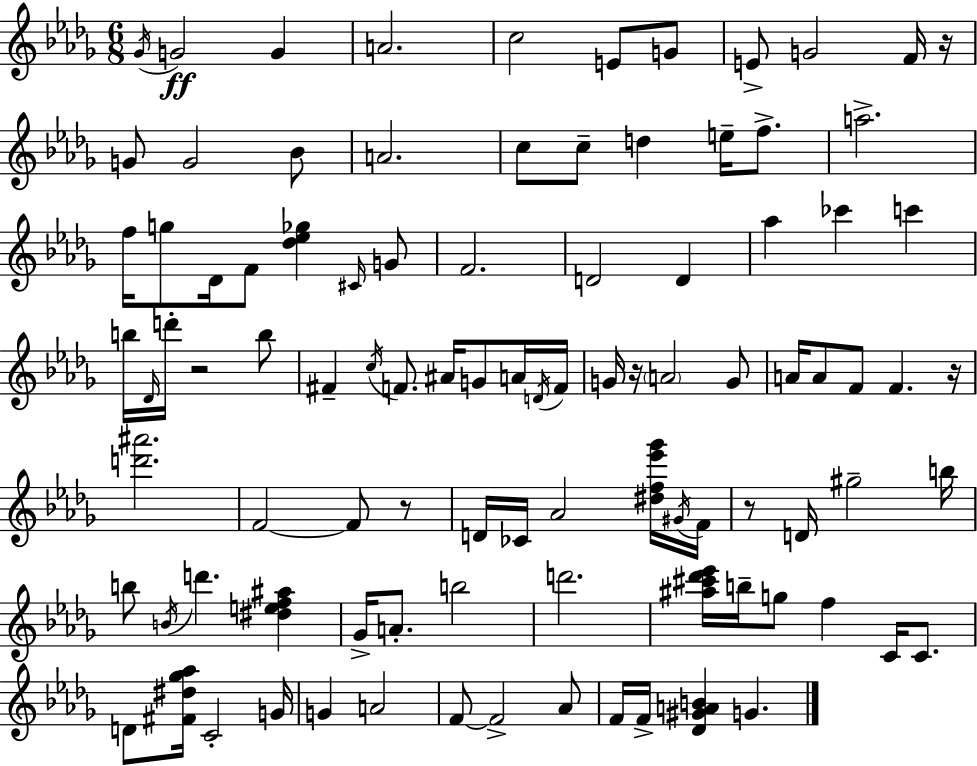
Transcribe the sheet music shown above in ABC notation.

X:1
T:
M:6/8
L:1/8
K:Bbm
{/G/2} !ff!=G4 =G2 | =A6 | c4 =E =G | !accent!=E =G4 F/2 z/2 |
=G =G4 B | =A6 | c !tenuto!c =d2 !tenuto!=e/2 !accent!f3/2 | !accent!=a6 |
f/2 =g D/2 F [de_g]2 {^C/2} =G | F6 | =D4 =D2 | a2 _c'2 =c'2 |
=b/2 {D/2} .=d'/2 z4 =b | !tenuto!^F2 {/c/2} =F3/2 ^A/2 =G =A/2 {/=D/2} =F/2 | =G/2 z/2 =A4 =G | =A/2 =A F F3 z/2 |
[=d'^a']6 | F4- F z | =D/2 _C/2 A4 [^dfe'g']/2 {/^G/2} F/2 | z =D/2 !tenuto!^g4 =b/2 |
=b {/=B/2} =d'3 [^d=ef^a]2 | !accent!G/2 .=A3/2 =b4 | =d'6 | [^a^c'd'e']/2 !tenuto!=b/2 =g f2 =C/2 =C3/2 |
=D [^F^dga]/2 .C4 =G/2 | =G2 =A4 | F- !accent!F4 A | F/2 !accent!F/2 [D^G=A=B]2 =G3 |]